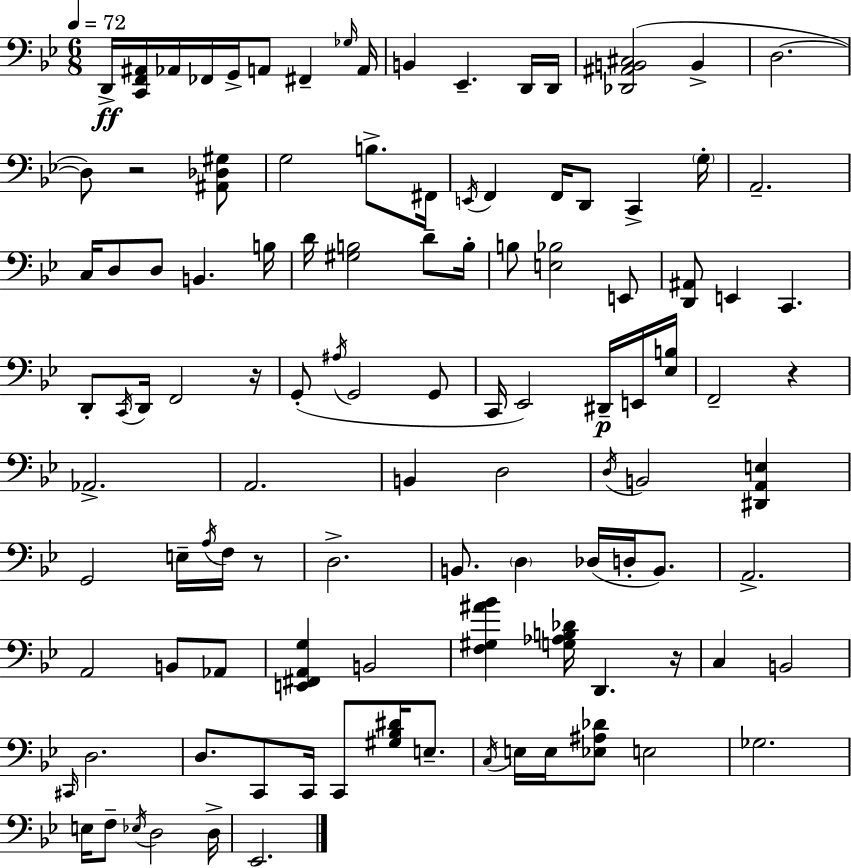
{
  \clef bass
  \numericTimeSignature
  \time 6/8
  \key bes \major
  \tempo 4 = 72
  d,16->\ff <c, f, ais,>16 aes,16 fes,16 g,16-> a,8 fis,4-- \grace { ges16 } a,16 | b,4 ees,4.-- d,16 d,16 | <des, ais, b, cis>2( b,4-> | d2.~ | \break d8) r2 <ais, des gis>8 | g2 b8.-> fis,16 | \acciaccatura { e,16 } f,4 f,16 d,8 c,4-> \parenthesize g16-. | a,2.-- | \break c16 d8 d8 b,4. b16 | d'16 <gis b>2 d'8-- b16-. | b8 <e bes>2 e,8 | <d, ais,>8 e,4 c,4. | \break d,8-. \acciaccatura { c,16 } d,16 f,2 r16 | g,8-.( \acciaccatura { ais16 } g,2 g,8 | c,16 ees,2) dis,16--\p e,16 <ees b>16 | f,2-- r4 | \break aes,2.-> | a,2. | b,4 d2 | \acciaccatura { d16 } b,2 <dis, a, e>4 | \break g,2 e16-- \acciaccatura { a16 } f16 r8 | d2.-> | b,8. \parenthesize d4 des16( d16-. b,8.) | a,2.-> | \break a,2 b,8 aes,8 | <e, fis, a, g>4 b,2 | <f gis ais' bes'>4 <g aes b des'>16 d,4. r16 | c4 b,2 | \break \grace { cis,16 } d2. | d8. c,8 c,16 c,8 <gis bes dis'>16 e8.-- | \acciaccatura { c16 } e16 e16 <ees ais des'>8 e2 | ges2. | \break e16 f8-- \acciaccatura { ees16 } d2 d16-> | ees,2. | \bar "|."
}